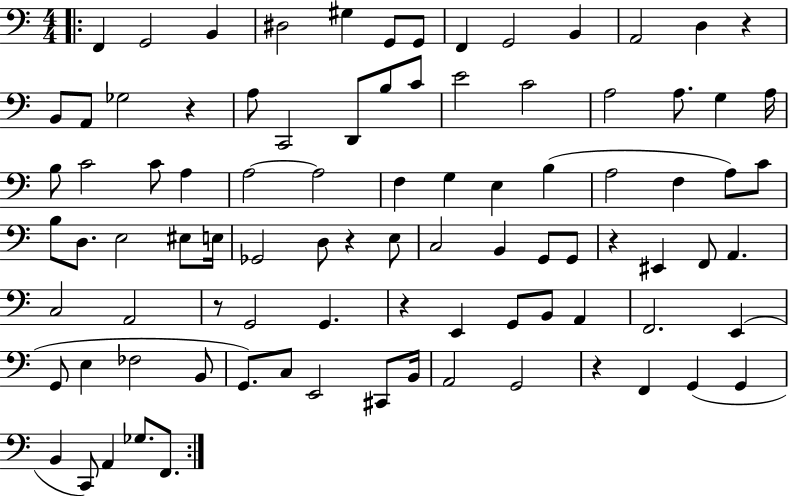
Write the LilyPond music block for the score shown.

{
  \clef bass
  \numericTimeSignature
  \time 4/4
  \key c \major
  \repeat volta 2 { \bar ".|:" f,4 g,2 b,4 | dis2 gis4 g,8 g,8 | f,4 g,2 b,4 | a,2 d4 r4 | \break b,8 a,8 ges2 r4 | a8 c,2 d,8 b8 c'8 | e'2 c'2 | a2 a8. g4 a16 | \break b8 c'2 c'8 a4 | a2~ a2 | f4 g4 e4 b4( | a2 f4 a8) c'8 | \break b8 d8. e2 eis8 e16 | ges,2 d8 r4 e8 | c2 b,4 g,8 g,8 | r4 eis,4 f,8 a,4. | \break c2 a,2 | r8 g,2 g,4. | r4 e,4 g,8 b,8 a,4 | f,2. e,4( | \break g,8 e4 fes2 b,8 | g,8.) c8 e,2 cis,8 b,16 | a,2 g,2 | r4 f,4 g,4( g,4 | \break b,4 c,8) a,4 ges8. f,8. | }
}